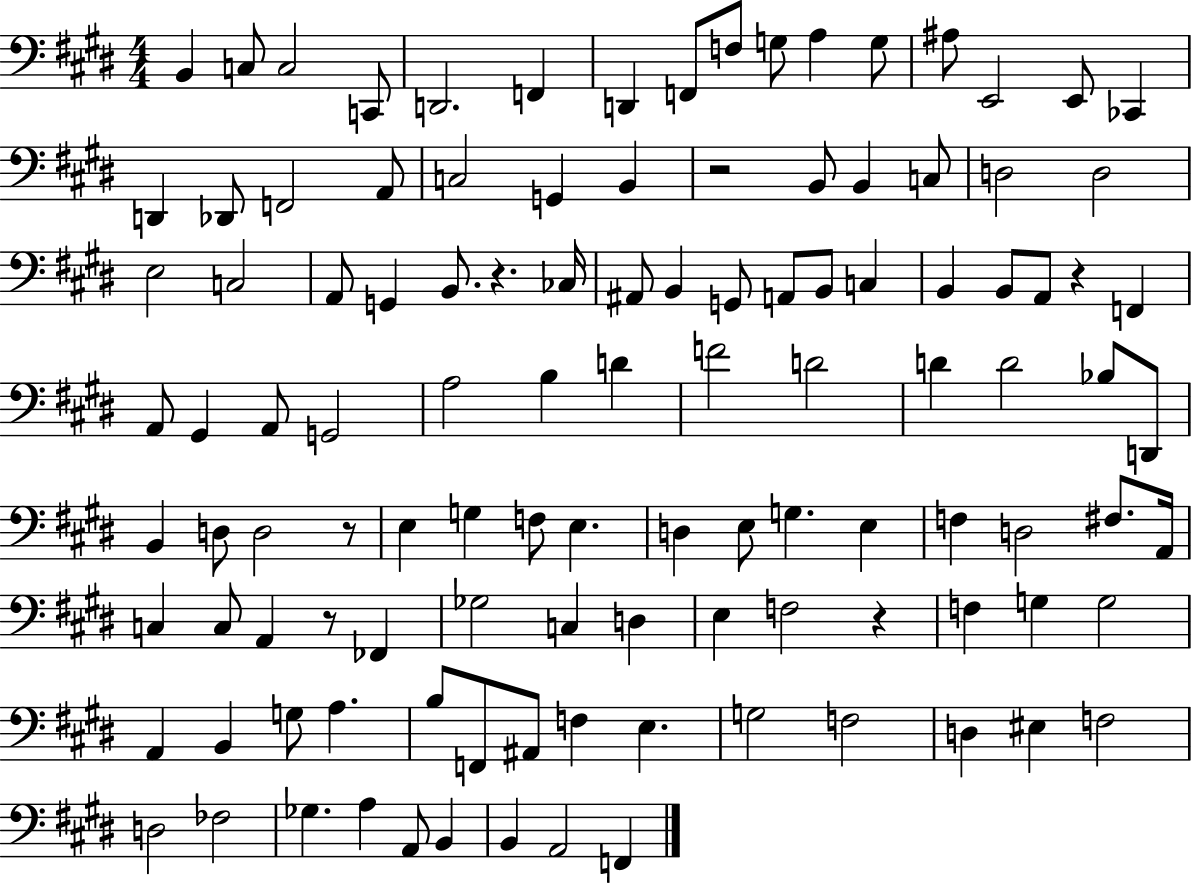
X:1
T:
M:4/4
L:1/8
K:E clef=bass
B,,2 =C, =C,4 =C,, | =D,,6 =F,,2 | =D,,2 =F,, =F, =G, A,2 =G, | ^A, E,,4 E,, _C,,2 |
=D,,2 _D,, =F,,4 A,, | =C,4 =G,,2 B,,2 | z4 B,, B,,2 =C, | =D,4 =D,4 |
E,4 =C,4 | A,, =G,,2 B,,3/2 z3 _C,/2 | ^A,, B,,2 =G,, =A,, B,, =C,2 | B,,2 B,, A,, z2 =F,,2 |
A,, G,,2 A,, =G,,4 | A,4 B,2 =D2 | =F4 =D4 | =D2 =D4 _B, =D,, |
B,,2 =D, =D,4 z | E,2 =G,2 =F, E,3 | =D,2 E, =G,3 E,2 | =F,2 =D,4 ^F,3/2 A,,/2 |
=C,2 =C, A,,2 z _F,,2 | _G,4 =C,2 =D,2 | E,2 =F,4 z2 | =F,2 =G,2 =G,4 |
A,,2 B,,2 =G, A,3 | B, =F,, ^A,, =F,2 E,3 | =G,4 =F,4 | =D,2 ^E,2 =F,4 |
=D,4 _F,4 | _G,3 A,2 A,, B,,2 | B,,2 A,,4 =F,,2 |]